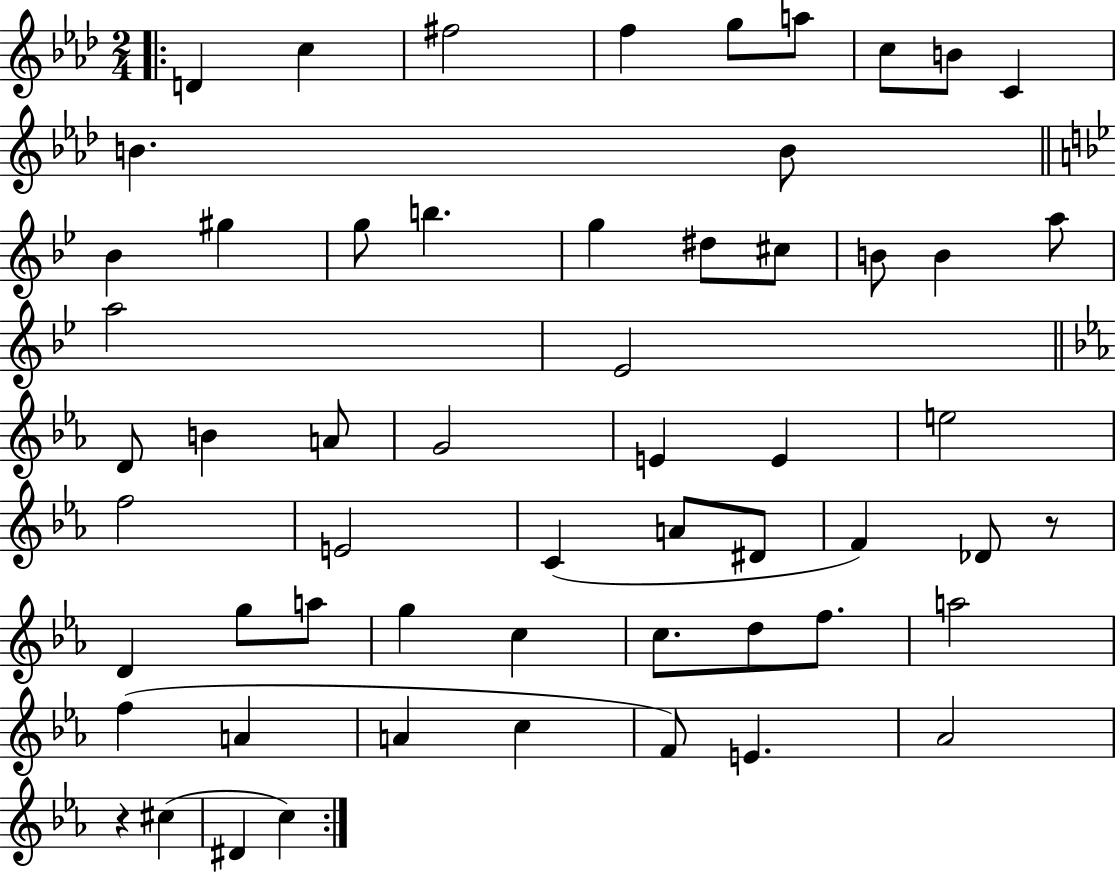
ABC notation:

X:1
T:
M:2/4
L:1/8
K:Ab
|: =D2 c2 | ^f4 | f2 g =a | c =B C2 |
=B3 =B ||
K:Bb
B2 ^g2 | g =b3 | g2 ^d ^c | =B =B2 a |
a4 | E4 ||
K:Eb
D =B2 =A | G4 | =E2 =E2 | =e4 |
f4 | =E4 | (C2 =A ^D | F2) _D z |
D2 g =a | g2 c2 | c3/2 d f3/2 | =a4 |
(f2 =A2 | =A2 c2 | F) =E3 | A4 |
z2 (^c2 | ^D2 c2) :|